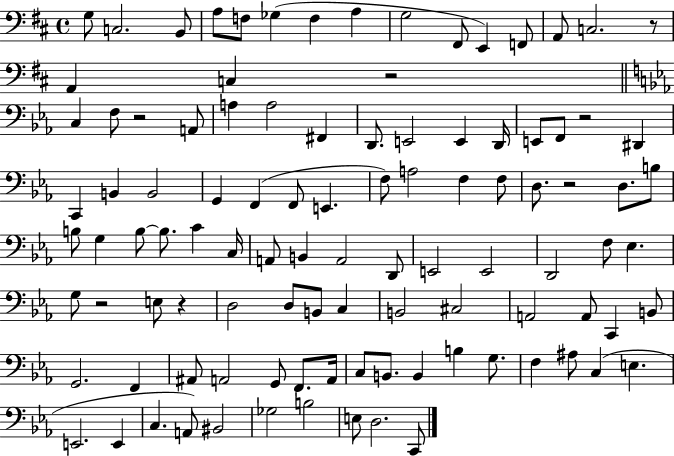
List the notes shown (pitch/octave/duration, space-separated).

G3/e C3/h. B2/e A3/e F3/e Gb3/q F3/q A3/q G3/h F#2/e E2/q F2/e A2/e C3/h. R/e A2/q C3/q R/h C3/q F3/e R/h A2/e A3/q A3/h F#2/q D2/e. E2/h E2/q D2/s E2/e F2/e R/h D#2/q C2/q B2/q B2/h G2/q F2/q F2/e E2/q. F3/e A3/h F3/q F3/e D3/e. R/h D3/e. B3/e B3/e G3/q B3/e B3/e. C4/q C3/s A2/e B2/q A2/h D2/e E2/h E2/h D2/h F3/e Eb3/q. G3/e R/h E3/e R/q D3/h D3/e B2/e C3/q B2/h C#3/h A2/h A2/e C2/q B2/e G2/h. F2/q A#2/e A2/h G2/e F2/e. A2/s C3/e B2/e. B2/q B3/q G3/e. F3/q A#3/e C3/q E3/q. E2/h. E2/q C3/q. A2/e B#2/h Gb3/h B3/h E3/e D3/h. C2/e